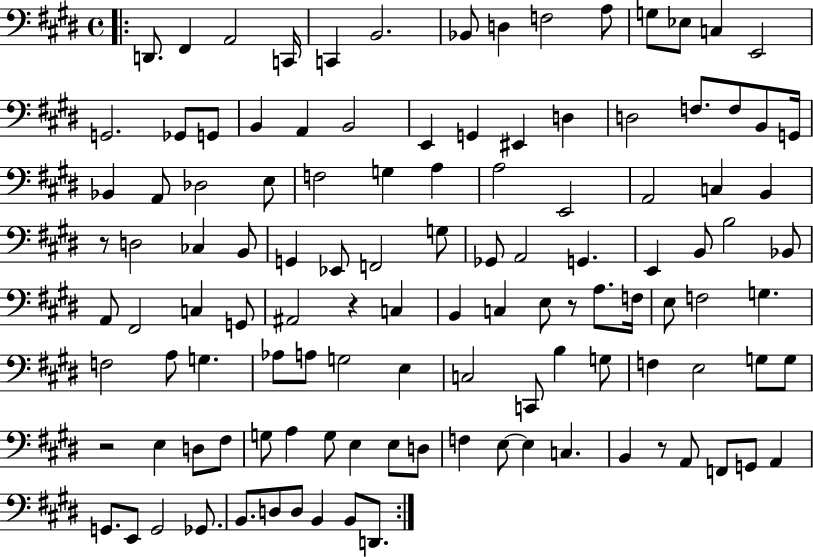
D2/e. F#2/q A2/h C2/s C2/q B2/h. Bb2/e D3/q F3/h A3/e G3/e Eb3/e C3/q E2/h G2/h. Gb2/e G2/e B2/q A2/q B2/h E2/q G2/q E#2/q D3/q D3/h F3/e. F3/e B2/e G2/s Bb2/q A2/e Db3/h E3/e F3/h G3/q A3/q A3/h E2/h A2/h C3/q B2/q R/e D3/h Cb3/q B2/e G2/q Eb2/e F2/h G3/e Gb2/e A2/h G2/q. E2/q B2/e B3/h Bb2/e A2/e F#2/h C3/q G2/e A#2/h R/q C3/q B2/q C3/q E3/e R/e A3/e. F3/s E3/e F3/h G3/q. F3/h A3/e G3/q. Ab3/e A3/e G3/h E3/q C3/h C2/e B3/q G3/e F3/q E3/h G3/e G3/e R/h E3/q D3/e F#3/e G3/e A3/q G3/e E3/q E3/e D3/e F3/q E3/e E3/q C3/q. B2/q R/e A2/e F2/e G2/e A2/q G2/e. E2/e G2/h Gb2/e. B2/e. D3/e D3/e B2/q B2/e D2/e.